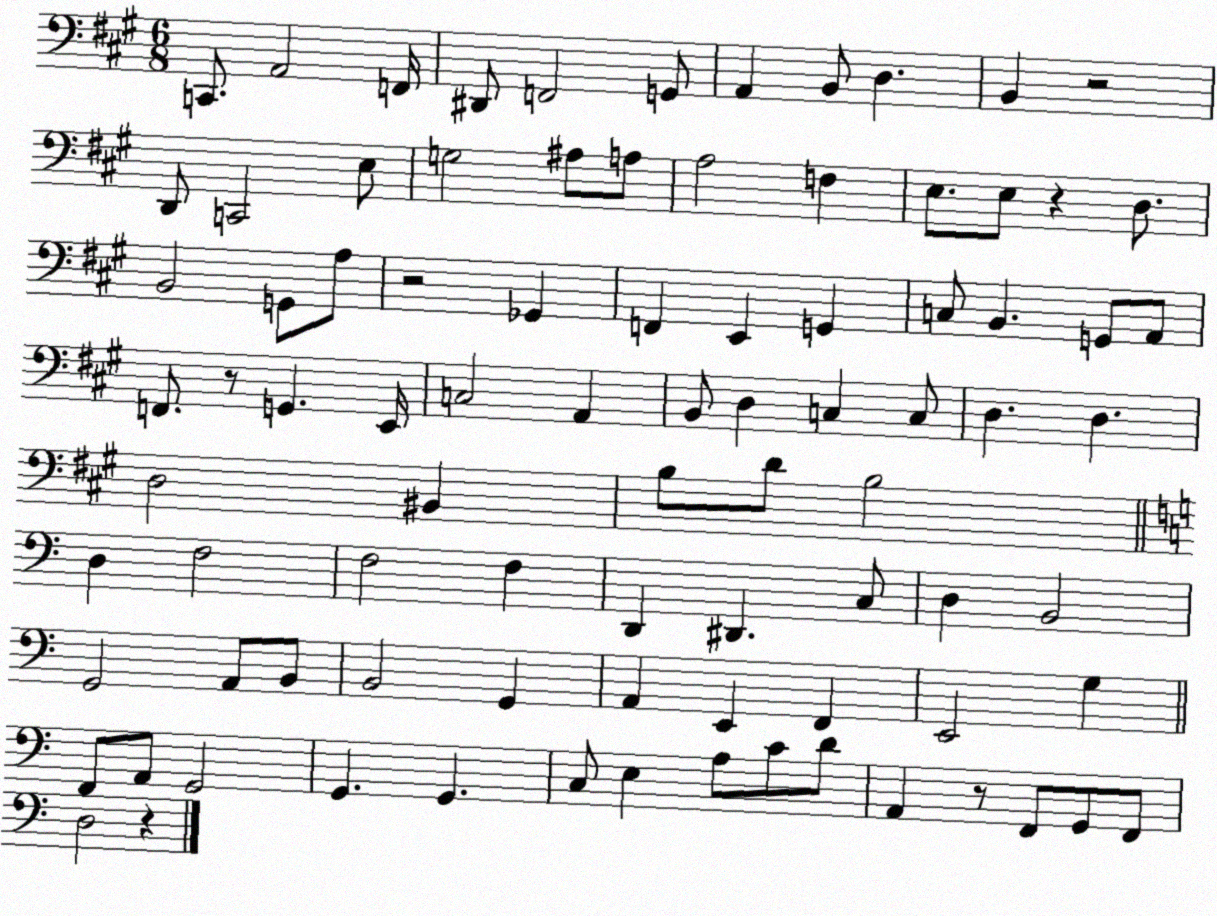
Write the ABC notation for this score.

X:1
T:
M:6/8
L:1/8
K:A clef=bass
=C,,3/2 A,,4 =F,,/2 | ^D,, =F,,4 =G,, | A,,2 B,, D,3 | B,,2 z4 |
D,, =C,,4 E, | =G,4 ^A, =A, | A,4 =F,2 | E,3/2 E, z2 D,3/2 |
B,,4 =G,, A, | z4 _G,,2 | =F,,2 E,,2 =G,,2 | =C, B,,3 =G,, A,, |
=F,,3/2 z =G,,3 E,,/2 | =C,4 A,,2 | B,, D,2 =C,2 =C, | D,3 D,3 |
D,4 ^B,,2 | B, D B,4 ||
K:C clef=bass
D,2 F,4 | F,4 F,2 | D,,2 ^D,,3 C, | D,2 B,,4 |
G,,4 A,, B,, | B,,4 G,,2 | A,,2 E,,2 F,,2 | E,,4 G,2 ||
K:C clef=bass
F,, A,, G,,4 | G,,3 G,,3 | C, E,2 A, C D | A,,2 z F,, G,, F,, |
D,4 z2 |]